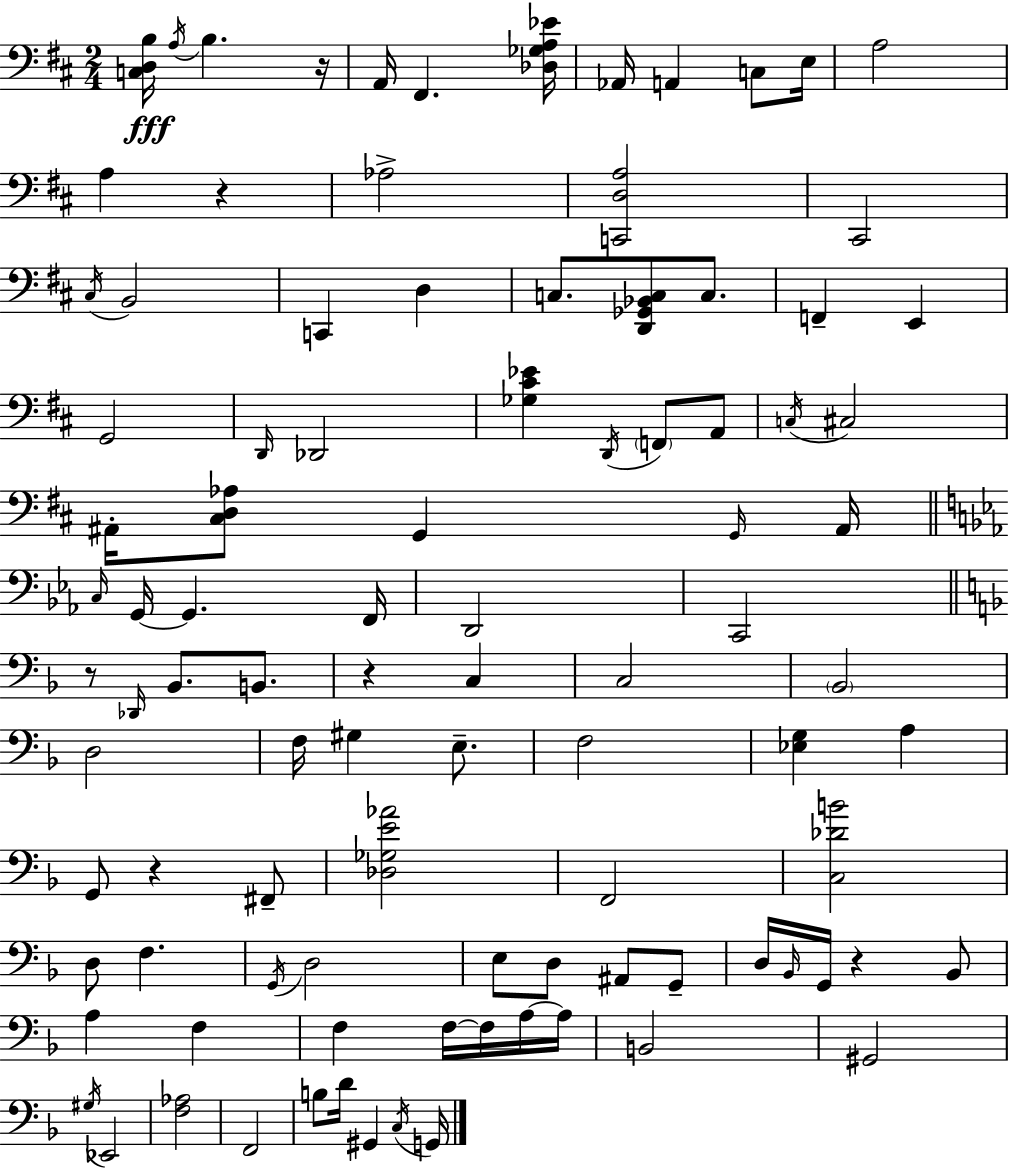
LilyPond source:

{
  \clef bass
  \numericTimeSignature
  \time 2/4
  \key d \major
  <c d b>16\fff \acciaccatura { a16 } b4. r16 | a,16 fis,4. <des ges a ees'>16 | aes,16 a,4 c8 e16 | a2 | \break a4 r4 | aes2-> | <c, d a>2 | cis,2 | \break \acciaccatura { cis16 } b,2 | c,4 d4 | c8. <d, ges, bes, c>8 c8. | f,4-- e,4 | \break g,2 | \grace { d,16 } des,2 | <ges cis' ees'>4 \acciaccatura { d,16 } \parenthesize f,8 a,8 | \acciaccatura { c16 } cis2 | \break ais,16-. <cis d aes>8 g,4 \grace { g,16 } ais,16 | \bar "||" \break \key c \minor \grace { c16 } g,16~ g,4. f,16 | d,2 | c,2 | \bar "||" \break \key d \minor r8 \grace { des,16 } bes,8. b,8. | r4 c4 | c2 | \parenthesize bes,2 | \break d2 | f16 gis4 e8.-- | f2 | <ees g>4 a4 | \break g,8 r4 fis,8-- | <des ges e' aes'>2 | f,2 | <c des' b'>2 | \break d8 f4. | \acciaccatura { g,16 } d2 | e8 d8 ais,8 g,8-- | d16 \grace { bes,16 } g,16 r4 bes,8 | \break a4 f4 | f4 f16~ f16 a16~ a16 | b,2 | gis,2 | \break \acciaccatura { gis16 } ees,2 | <f aes>2 | f,2 | b8 d'16 gis,4 \acciaccatura { c16 } g,16 | \break \bar "|."
}